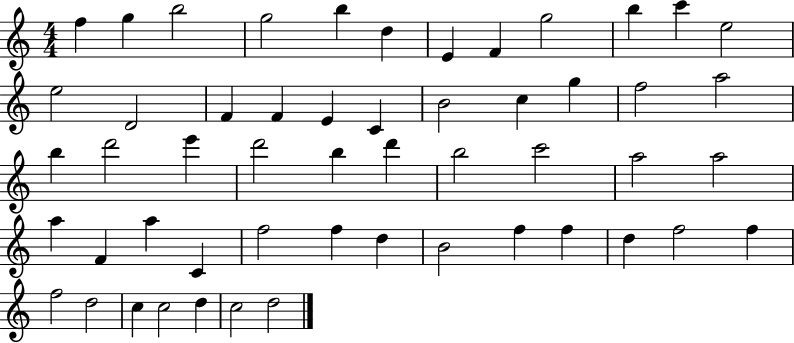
{
  \clef treble
  \numericTimeSignature
  \time 4/4
  \key c \major
  f''4 g''4 b''2 | g''2 b''4 d''4 | e'4 f'4 g''2 | b''4 c'''4 e''2 | \break e''2 d'2 | f'4 f'4 e'4 c'4 | b'2 c''4 g''4 | f''2 a''2 | \break b''4 d'''2 e'''4 | d'''2 b''4 d'''4 | b''2 c'''2 | a''2 a''2 | \break a''4 f'4 a''4 c'4 | f''2 f''4 d''4 | b'2 f''4 f''4 | d''4 f''2 f''4 | \break f''2 d''2 | c''4 c''2 d''4 | c''2 d''2 | \bar "|."
}